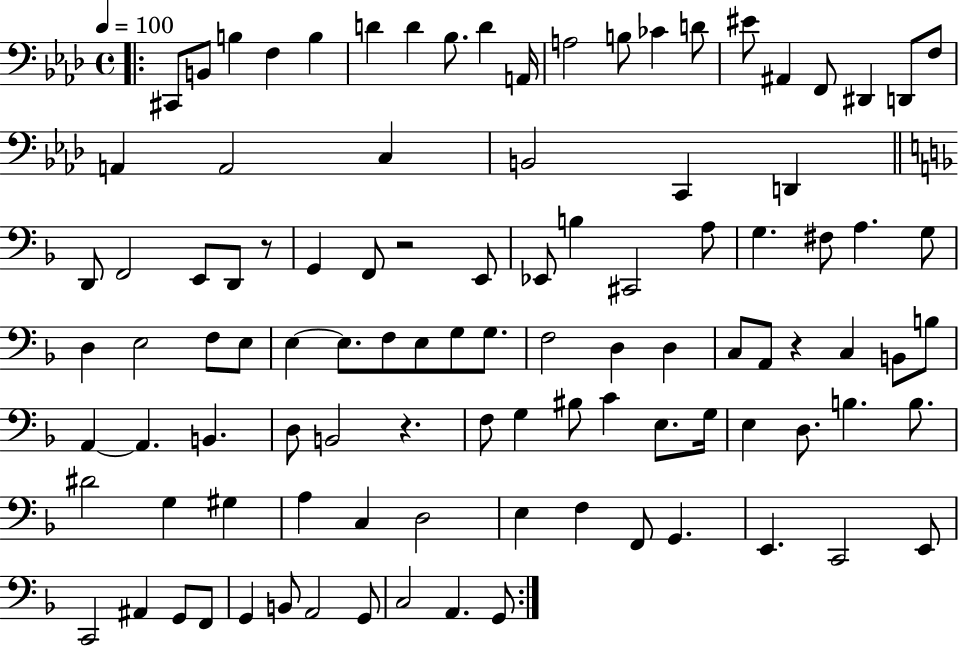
{
  \clef bass
  \time 4/4
  \defaultTimeSignature
  \key aes \major
  \tempo 4 = 100
  \repeat volta 2 { \bar ".|:" cis,8 b,8 b4 f4 b4 | d'4 d'4 bes8. d'4 a,16 | a2 b8 ces'4 d'8 | eis'8 ais,4 f,8 dis,4 d,8 f8 | \break a,4 a,2 c4 | b,2 c,4 d,4 | \bar "||" \break \key f \major d,8 f,2 e,8 d,8 r8 | g,4 f,8 r2 e,8 | ees,8 b4 cis,2 a8 | g4. fis8 a4. g8 | \break d4 e2 f8 e8 | e4~ e8. f8 e8 g8 g8. | f2 d4 d4 | c8 a,8 r4 c4 b,8 b8 | \break a,4~ a,4. b,4. | d8 b,2 r4. | f8 g4 bis8 c'4 e8. g16 | e4 d8. b4. b8. | \break dis'2 g4 gis4 | a4 c4 d2 | e4 f4 f,8 g,4. | e,4. c,2 e,8 | \break c,2 ais,4 g,8 f,8 | g,4 b,8 a,2 g,8 | c2 a,4. g,8 | }
}